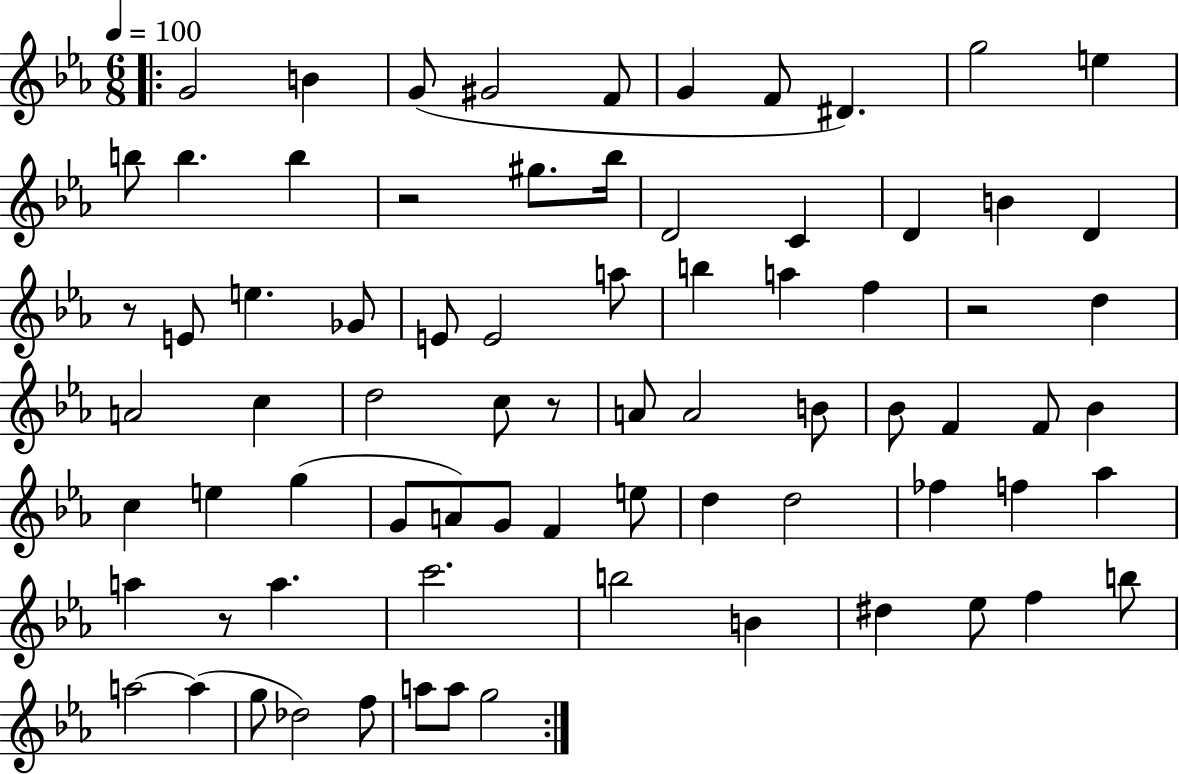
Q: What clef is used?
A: treble